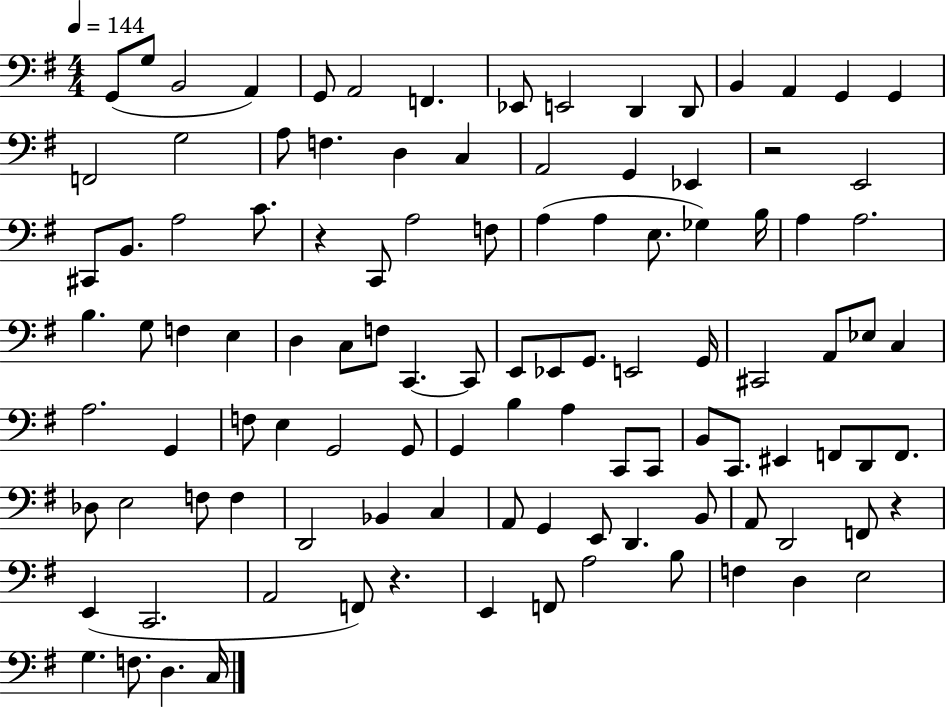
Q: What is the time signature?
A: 4/4